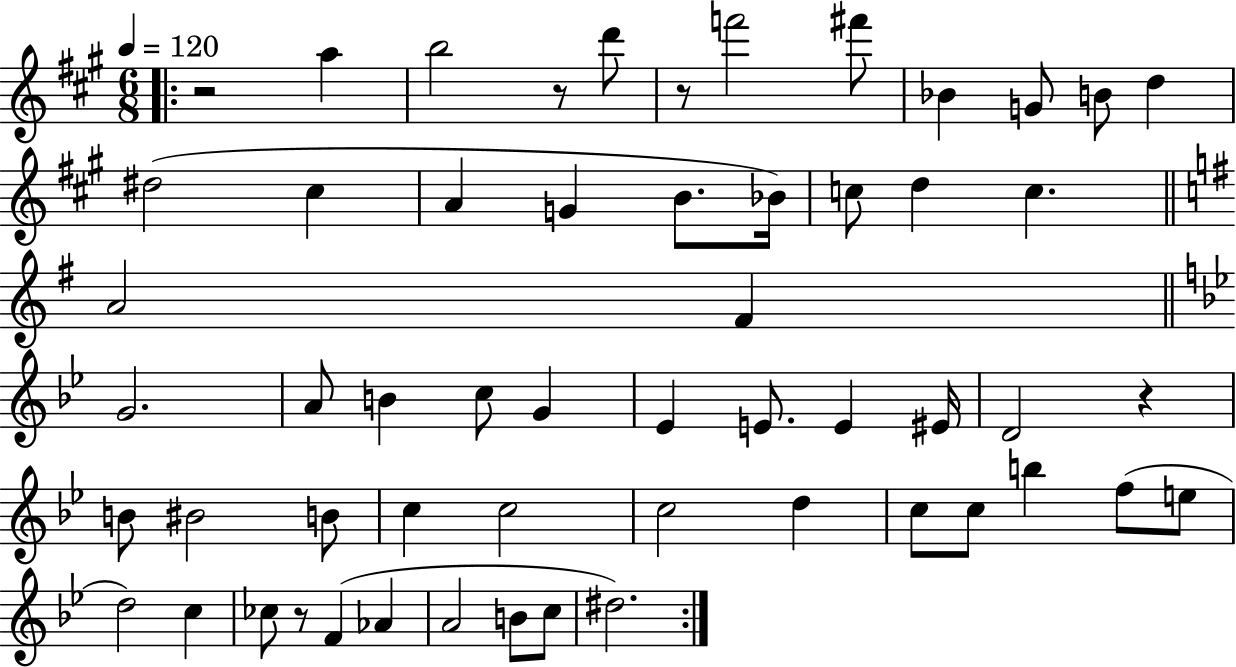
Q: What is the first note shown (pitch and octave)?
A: A5